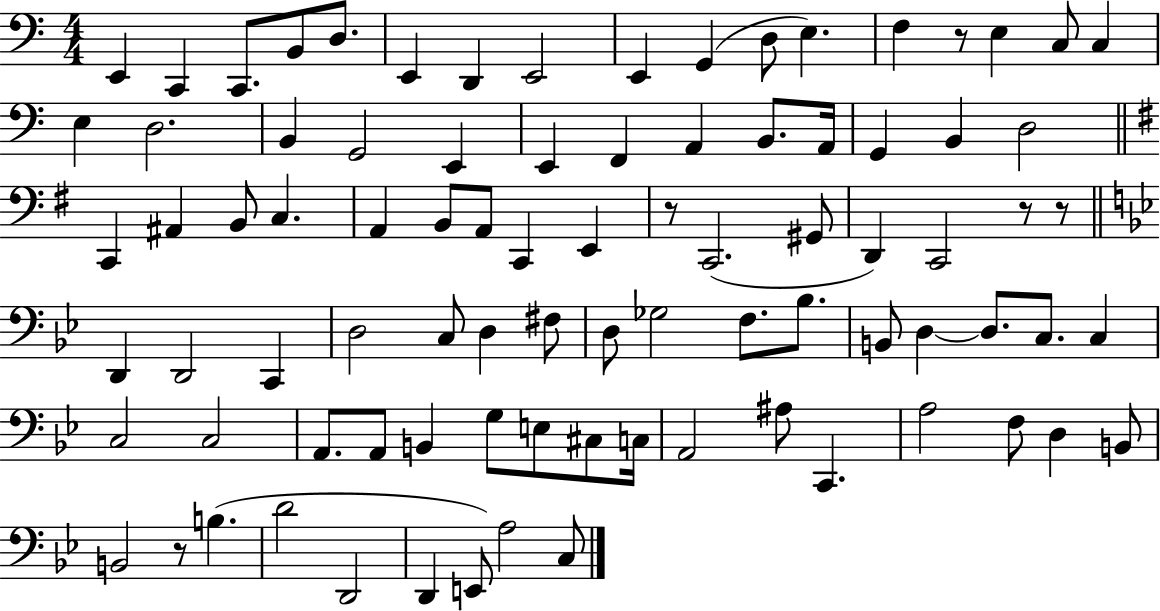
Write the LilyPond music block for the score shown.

{
  \clef bass
  \numericTimeSignature
  \time 4/4
  \key c \major
  e,4 c,4 c,8. b,8 d8. | e,4 d,4 e,2 | e,4 g,4( d8 e4.) | f4 r8 e4 c8 c4 | \break e4 d2. | b,4 g,2 e,4 | e,4 f,4 a,4 b,8. a,16 | g,4 b,4 d2 | \break \bar "||" \break \key g \major c,4 ais,4 b,8 c4. | a,4 b,8 a,8 c,4 e,4 | r8 c,2.( gis,8 | d,4) c,2 r8 r8 | \break \bar "||" \break \key g \minor d,4 d,2 c,4 | d2 c8 d4 fis8 | d8 ges2 f8. bes8. | b,8 d4~ d8. c8. c4 | \break c2 c2 | a,8. a,8 b,4 g8 e8 cis8 c16 | a,2 ais8 c,4. | a2 f8 d4 b,8 | \break b,2 r8 b4.( | d'2 d,2 | d,4 e,8) a2 c8 | \bar "|."
}